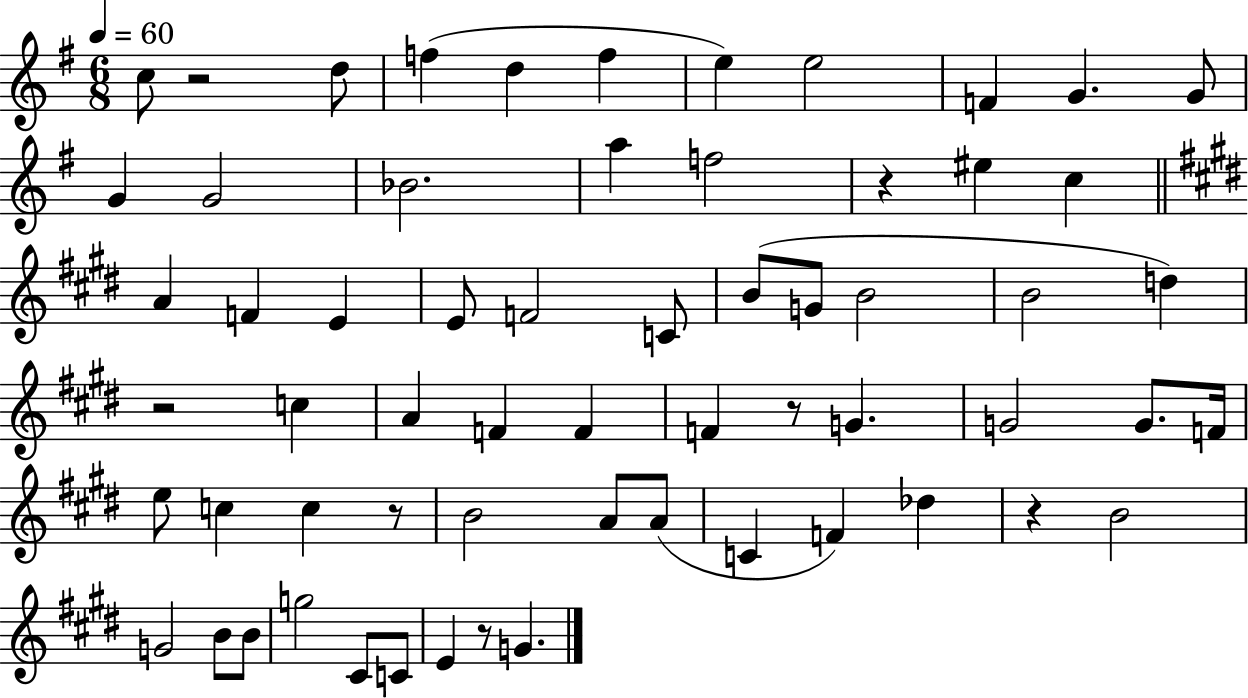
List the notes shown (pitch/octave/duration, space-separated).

C5/e R/h D5/e F5/q D5/q F5/q E5/q E5/h F4/q G4/q. G4/e G4/q G4/h Bb4/h. A5/q F5/h R/q E#5/q C5/q A4/q F4/q E4/q E4/e F4/h C4/e B4/e G4/e B4/h B4/h D5/q R/h C5/q A4/q F4/q F4/q F4/q R/e G4/q. G4/h G4/e. F4/s E5/e C5/q C5/q R/e B4/h A4/e A4/e C4/q F4/q Db5/q R/q B4/h G4/h B4/e B4/e G5/h C#4/e C4/e E4/q R/e G4/q.